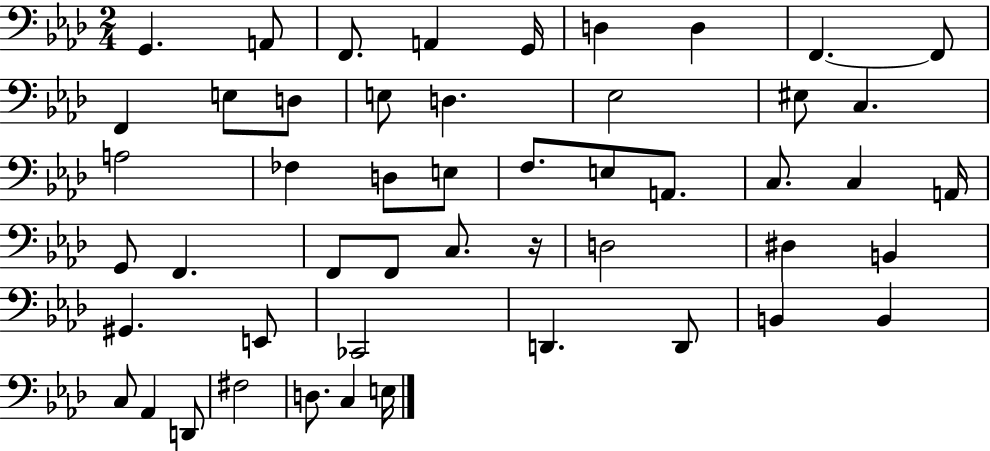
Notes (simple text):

G2/q. A2/e F2/e. A2/q G2/s D3/q D3/q F2/q. F2/e F2/q E3/e D3/e E3/e D3/q. Eb3/h E#3/e C3/q. A3/h Fb3/q D3/e E3/e F3/e. E3/e A2/e. C3/e. C3/q A2/s G2/e F2/q. F2/e F2/e C3/e. R/s D3/h D#3/q B2/q G#2/q. E2/e Cb2/h D2/q. D2/e B2/q B2/q C3/e Ab2/q D2/e F#3/h D3/e. C3/q E3/s